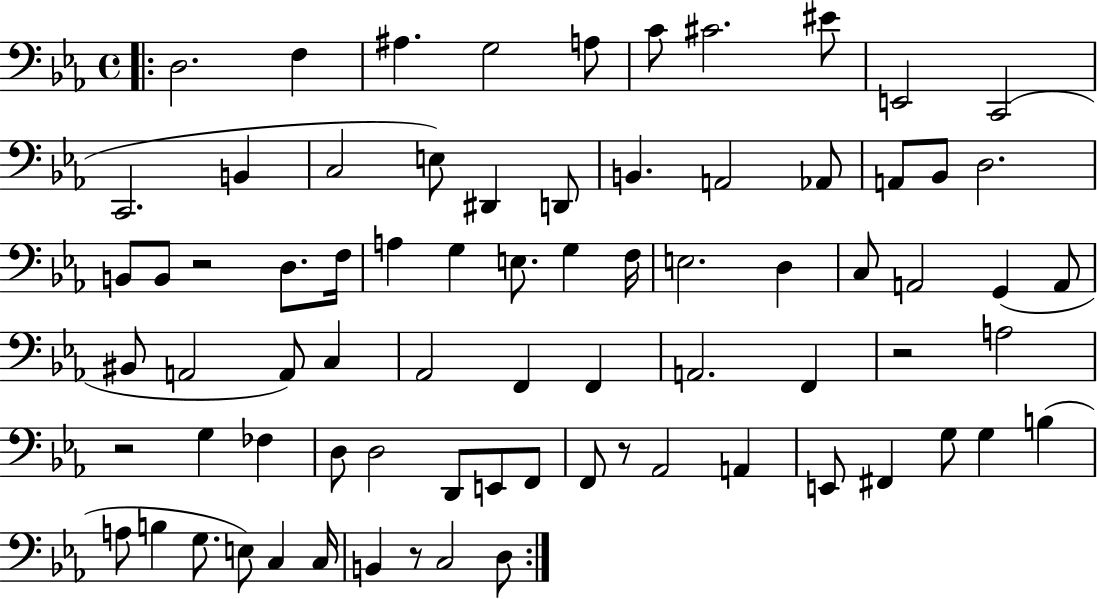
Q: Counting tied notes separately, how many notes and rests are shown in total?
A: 76